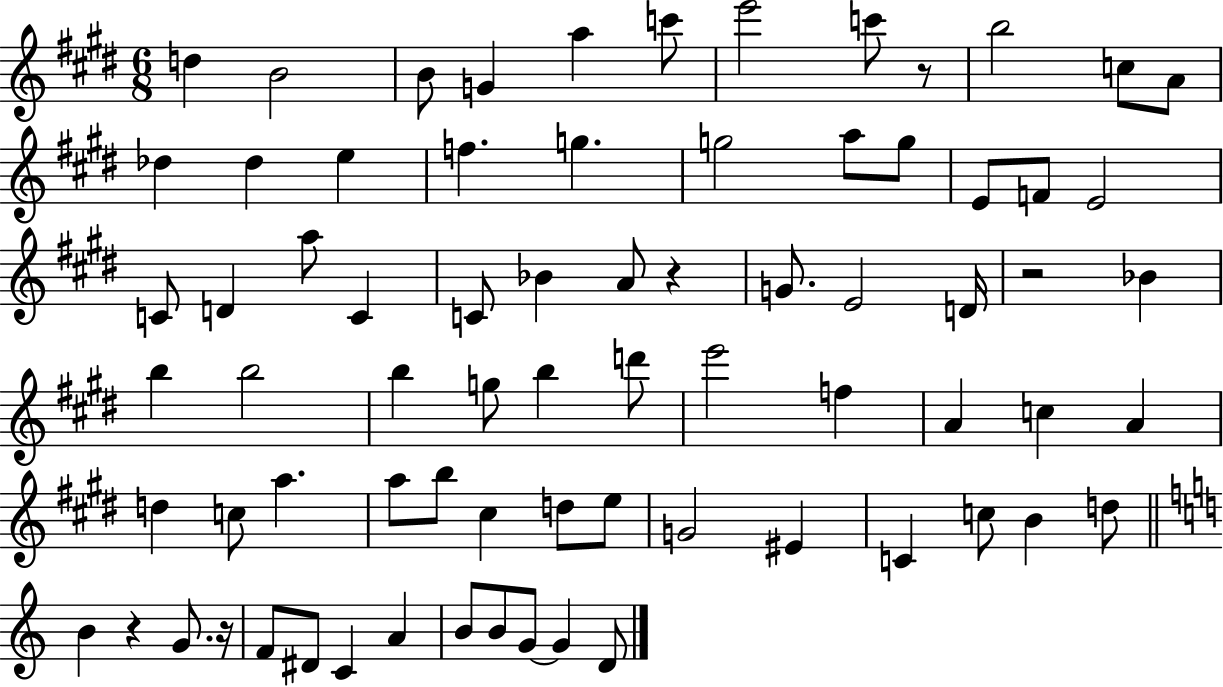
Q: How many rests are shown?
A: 5